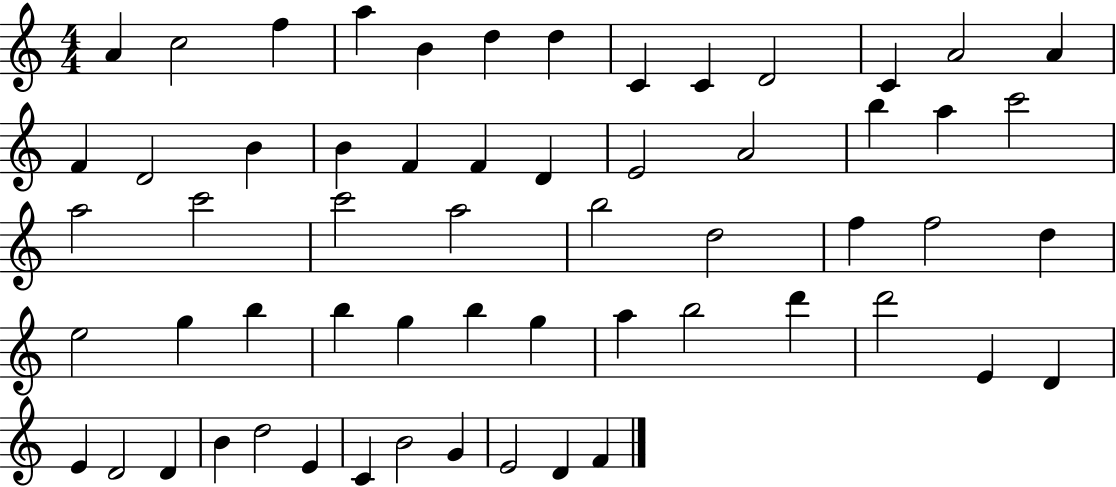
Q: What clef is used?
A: treble